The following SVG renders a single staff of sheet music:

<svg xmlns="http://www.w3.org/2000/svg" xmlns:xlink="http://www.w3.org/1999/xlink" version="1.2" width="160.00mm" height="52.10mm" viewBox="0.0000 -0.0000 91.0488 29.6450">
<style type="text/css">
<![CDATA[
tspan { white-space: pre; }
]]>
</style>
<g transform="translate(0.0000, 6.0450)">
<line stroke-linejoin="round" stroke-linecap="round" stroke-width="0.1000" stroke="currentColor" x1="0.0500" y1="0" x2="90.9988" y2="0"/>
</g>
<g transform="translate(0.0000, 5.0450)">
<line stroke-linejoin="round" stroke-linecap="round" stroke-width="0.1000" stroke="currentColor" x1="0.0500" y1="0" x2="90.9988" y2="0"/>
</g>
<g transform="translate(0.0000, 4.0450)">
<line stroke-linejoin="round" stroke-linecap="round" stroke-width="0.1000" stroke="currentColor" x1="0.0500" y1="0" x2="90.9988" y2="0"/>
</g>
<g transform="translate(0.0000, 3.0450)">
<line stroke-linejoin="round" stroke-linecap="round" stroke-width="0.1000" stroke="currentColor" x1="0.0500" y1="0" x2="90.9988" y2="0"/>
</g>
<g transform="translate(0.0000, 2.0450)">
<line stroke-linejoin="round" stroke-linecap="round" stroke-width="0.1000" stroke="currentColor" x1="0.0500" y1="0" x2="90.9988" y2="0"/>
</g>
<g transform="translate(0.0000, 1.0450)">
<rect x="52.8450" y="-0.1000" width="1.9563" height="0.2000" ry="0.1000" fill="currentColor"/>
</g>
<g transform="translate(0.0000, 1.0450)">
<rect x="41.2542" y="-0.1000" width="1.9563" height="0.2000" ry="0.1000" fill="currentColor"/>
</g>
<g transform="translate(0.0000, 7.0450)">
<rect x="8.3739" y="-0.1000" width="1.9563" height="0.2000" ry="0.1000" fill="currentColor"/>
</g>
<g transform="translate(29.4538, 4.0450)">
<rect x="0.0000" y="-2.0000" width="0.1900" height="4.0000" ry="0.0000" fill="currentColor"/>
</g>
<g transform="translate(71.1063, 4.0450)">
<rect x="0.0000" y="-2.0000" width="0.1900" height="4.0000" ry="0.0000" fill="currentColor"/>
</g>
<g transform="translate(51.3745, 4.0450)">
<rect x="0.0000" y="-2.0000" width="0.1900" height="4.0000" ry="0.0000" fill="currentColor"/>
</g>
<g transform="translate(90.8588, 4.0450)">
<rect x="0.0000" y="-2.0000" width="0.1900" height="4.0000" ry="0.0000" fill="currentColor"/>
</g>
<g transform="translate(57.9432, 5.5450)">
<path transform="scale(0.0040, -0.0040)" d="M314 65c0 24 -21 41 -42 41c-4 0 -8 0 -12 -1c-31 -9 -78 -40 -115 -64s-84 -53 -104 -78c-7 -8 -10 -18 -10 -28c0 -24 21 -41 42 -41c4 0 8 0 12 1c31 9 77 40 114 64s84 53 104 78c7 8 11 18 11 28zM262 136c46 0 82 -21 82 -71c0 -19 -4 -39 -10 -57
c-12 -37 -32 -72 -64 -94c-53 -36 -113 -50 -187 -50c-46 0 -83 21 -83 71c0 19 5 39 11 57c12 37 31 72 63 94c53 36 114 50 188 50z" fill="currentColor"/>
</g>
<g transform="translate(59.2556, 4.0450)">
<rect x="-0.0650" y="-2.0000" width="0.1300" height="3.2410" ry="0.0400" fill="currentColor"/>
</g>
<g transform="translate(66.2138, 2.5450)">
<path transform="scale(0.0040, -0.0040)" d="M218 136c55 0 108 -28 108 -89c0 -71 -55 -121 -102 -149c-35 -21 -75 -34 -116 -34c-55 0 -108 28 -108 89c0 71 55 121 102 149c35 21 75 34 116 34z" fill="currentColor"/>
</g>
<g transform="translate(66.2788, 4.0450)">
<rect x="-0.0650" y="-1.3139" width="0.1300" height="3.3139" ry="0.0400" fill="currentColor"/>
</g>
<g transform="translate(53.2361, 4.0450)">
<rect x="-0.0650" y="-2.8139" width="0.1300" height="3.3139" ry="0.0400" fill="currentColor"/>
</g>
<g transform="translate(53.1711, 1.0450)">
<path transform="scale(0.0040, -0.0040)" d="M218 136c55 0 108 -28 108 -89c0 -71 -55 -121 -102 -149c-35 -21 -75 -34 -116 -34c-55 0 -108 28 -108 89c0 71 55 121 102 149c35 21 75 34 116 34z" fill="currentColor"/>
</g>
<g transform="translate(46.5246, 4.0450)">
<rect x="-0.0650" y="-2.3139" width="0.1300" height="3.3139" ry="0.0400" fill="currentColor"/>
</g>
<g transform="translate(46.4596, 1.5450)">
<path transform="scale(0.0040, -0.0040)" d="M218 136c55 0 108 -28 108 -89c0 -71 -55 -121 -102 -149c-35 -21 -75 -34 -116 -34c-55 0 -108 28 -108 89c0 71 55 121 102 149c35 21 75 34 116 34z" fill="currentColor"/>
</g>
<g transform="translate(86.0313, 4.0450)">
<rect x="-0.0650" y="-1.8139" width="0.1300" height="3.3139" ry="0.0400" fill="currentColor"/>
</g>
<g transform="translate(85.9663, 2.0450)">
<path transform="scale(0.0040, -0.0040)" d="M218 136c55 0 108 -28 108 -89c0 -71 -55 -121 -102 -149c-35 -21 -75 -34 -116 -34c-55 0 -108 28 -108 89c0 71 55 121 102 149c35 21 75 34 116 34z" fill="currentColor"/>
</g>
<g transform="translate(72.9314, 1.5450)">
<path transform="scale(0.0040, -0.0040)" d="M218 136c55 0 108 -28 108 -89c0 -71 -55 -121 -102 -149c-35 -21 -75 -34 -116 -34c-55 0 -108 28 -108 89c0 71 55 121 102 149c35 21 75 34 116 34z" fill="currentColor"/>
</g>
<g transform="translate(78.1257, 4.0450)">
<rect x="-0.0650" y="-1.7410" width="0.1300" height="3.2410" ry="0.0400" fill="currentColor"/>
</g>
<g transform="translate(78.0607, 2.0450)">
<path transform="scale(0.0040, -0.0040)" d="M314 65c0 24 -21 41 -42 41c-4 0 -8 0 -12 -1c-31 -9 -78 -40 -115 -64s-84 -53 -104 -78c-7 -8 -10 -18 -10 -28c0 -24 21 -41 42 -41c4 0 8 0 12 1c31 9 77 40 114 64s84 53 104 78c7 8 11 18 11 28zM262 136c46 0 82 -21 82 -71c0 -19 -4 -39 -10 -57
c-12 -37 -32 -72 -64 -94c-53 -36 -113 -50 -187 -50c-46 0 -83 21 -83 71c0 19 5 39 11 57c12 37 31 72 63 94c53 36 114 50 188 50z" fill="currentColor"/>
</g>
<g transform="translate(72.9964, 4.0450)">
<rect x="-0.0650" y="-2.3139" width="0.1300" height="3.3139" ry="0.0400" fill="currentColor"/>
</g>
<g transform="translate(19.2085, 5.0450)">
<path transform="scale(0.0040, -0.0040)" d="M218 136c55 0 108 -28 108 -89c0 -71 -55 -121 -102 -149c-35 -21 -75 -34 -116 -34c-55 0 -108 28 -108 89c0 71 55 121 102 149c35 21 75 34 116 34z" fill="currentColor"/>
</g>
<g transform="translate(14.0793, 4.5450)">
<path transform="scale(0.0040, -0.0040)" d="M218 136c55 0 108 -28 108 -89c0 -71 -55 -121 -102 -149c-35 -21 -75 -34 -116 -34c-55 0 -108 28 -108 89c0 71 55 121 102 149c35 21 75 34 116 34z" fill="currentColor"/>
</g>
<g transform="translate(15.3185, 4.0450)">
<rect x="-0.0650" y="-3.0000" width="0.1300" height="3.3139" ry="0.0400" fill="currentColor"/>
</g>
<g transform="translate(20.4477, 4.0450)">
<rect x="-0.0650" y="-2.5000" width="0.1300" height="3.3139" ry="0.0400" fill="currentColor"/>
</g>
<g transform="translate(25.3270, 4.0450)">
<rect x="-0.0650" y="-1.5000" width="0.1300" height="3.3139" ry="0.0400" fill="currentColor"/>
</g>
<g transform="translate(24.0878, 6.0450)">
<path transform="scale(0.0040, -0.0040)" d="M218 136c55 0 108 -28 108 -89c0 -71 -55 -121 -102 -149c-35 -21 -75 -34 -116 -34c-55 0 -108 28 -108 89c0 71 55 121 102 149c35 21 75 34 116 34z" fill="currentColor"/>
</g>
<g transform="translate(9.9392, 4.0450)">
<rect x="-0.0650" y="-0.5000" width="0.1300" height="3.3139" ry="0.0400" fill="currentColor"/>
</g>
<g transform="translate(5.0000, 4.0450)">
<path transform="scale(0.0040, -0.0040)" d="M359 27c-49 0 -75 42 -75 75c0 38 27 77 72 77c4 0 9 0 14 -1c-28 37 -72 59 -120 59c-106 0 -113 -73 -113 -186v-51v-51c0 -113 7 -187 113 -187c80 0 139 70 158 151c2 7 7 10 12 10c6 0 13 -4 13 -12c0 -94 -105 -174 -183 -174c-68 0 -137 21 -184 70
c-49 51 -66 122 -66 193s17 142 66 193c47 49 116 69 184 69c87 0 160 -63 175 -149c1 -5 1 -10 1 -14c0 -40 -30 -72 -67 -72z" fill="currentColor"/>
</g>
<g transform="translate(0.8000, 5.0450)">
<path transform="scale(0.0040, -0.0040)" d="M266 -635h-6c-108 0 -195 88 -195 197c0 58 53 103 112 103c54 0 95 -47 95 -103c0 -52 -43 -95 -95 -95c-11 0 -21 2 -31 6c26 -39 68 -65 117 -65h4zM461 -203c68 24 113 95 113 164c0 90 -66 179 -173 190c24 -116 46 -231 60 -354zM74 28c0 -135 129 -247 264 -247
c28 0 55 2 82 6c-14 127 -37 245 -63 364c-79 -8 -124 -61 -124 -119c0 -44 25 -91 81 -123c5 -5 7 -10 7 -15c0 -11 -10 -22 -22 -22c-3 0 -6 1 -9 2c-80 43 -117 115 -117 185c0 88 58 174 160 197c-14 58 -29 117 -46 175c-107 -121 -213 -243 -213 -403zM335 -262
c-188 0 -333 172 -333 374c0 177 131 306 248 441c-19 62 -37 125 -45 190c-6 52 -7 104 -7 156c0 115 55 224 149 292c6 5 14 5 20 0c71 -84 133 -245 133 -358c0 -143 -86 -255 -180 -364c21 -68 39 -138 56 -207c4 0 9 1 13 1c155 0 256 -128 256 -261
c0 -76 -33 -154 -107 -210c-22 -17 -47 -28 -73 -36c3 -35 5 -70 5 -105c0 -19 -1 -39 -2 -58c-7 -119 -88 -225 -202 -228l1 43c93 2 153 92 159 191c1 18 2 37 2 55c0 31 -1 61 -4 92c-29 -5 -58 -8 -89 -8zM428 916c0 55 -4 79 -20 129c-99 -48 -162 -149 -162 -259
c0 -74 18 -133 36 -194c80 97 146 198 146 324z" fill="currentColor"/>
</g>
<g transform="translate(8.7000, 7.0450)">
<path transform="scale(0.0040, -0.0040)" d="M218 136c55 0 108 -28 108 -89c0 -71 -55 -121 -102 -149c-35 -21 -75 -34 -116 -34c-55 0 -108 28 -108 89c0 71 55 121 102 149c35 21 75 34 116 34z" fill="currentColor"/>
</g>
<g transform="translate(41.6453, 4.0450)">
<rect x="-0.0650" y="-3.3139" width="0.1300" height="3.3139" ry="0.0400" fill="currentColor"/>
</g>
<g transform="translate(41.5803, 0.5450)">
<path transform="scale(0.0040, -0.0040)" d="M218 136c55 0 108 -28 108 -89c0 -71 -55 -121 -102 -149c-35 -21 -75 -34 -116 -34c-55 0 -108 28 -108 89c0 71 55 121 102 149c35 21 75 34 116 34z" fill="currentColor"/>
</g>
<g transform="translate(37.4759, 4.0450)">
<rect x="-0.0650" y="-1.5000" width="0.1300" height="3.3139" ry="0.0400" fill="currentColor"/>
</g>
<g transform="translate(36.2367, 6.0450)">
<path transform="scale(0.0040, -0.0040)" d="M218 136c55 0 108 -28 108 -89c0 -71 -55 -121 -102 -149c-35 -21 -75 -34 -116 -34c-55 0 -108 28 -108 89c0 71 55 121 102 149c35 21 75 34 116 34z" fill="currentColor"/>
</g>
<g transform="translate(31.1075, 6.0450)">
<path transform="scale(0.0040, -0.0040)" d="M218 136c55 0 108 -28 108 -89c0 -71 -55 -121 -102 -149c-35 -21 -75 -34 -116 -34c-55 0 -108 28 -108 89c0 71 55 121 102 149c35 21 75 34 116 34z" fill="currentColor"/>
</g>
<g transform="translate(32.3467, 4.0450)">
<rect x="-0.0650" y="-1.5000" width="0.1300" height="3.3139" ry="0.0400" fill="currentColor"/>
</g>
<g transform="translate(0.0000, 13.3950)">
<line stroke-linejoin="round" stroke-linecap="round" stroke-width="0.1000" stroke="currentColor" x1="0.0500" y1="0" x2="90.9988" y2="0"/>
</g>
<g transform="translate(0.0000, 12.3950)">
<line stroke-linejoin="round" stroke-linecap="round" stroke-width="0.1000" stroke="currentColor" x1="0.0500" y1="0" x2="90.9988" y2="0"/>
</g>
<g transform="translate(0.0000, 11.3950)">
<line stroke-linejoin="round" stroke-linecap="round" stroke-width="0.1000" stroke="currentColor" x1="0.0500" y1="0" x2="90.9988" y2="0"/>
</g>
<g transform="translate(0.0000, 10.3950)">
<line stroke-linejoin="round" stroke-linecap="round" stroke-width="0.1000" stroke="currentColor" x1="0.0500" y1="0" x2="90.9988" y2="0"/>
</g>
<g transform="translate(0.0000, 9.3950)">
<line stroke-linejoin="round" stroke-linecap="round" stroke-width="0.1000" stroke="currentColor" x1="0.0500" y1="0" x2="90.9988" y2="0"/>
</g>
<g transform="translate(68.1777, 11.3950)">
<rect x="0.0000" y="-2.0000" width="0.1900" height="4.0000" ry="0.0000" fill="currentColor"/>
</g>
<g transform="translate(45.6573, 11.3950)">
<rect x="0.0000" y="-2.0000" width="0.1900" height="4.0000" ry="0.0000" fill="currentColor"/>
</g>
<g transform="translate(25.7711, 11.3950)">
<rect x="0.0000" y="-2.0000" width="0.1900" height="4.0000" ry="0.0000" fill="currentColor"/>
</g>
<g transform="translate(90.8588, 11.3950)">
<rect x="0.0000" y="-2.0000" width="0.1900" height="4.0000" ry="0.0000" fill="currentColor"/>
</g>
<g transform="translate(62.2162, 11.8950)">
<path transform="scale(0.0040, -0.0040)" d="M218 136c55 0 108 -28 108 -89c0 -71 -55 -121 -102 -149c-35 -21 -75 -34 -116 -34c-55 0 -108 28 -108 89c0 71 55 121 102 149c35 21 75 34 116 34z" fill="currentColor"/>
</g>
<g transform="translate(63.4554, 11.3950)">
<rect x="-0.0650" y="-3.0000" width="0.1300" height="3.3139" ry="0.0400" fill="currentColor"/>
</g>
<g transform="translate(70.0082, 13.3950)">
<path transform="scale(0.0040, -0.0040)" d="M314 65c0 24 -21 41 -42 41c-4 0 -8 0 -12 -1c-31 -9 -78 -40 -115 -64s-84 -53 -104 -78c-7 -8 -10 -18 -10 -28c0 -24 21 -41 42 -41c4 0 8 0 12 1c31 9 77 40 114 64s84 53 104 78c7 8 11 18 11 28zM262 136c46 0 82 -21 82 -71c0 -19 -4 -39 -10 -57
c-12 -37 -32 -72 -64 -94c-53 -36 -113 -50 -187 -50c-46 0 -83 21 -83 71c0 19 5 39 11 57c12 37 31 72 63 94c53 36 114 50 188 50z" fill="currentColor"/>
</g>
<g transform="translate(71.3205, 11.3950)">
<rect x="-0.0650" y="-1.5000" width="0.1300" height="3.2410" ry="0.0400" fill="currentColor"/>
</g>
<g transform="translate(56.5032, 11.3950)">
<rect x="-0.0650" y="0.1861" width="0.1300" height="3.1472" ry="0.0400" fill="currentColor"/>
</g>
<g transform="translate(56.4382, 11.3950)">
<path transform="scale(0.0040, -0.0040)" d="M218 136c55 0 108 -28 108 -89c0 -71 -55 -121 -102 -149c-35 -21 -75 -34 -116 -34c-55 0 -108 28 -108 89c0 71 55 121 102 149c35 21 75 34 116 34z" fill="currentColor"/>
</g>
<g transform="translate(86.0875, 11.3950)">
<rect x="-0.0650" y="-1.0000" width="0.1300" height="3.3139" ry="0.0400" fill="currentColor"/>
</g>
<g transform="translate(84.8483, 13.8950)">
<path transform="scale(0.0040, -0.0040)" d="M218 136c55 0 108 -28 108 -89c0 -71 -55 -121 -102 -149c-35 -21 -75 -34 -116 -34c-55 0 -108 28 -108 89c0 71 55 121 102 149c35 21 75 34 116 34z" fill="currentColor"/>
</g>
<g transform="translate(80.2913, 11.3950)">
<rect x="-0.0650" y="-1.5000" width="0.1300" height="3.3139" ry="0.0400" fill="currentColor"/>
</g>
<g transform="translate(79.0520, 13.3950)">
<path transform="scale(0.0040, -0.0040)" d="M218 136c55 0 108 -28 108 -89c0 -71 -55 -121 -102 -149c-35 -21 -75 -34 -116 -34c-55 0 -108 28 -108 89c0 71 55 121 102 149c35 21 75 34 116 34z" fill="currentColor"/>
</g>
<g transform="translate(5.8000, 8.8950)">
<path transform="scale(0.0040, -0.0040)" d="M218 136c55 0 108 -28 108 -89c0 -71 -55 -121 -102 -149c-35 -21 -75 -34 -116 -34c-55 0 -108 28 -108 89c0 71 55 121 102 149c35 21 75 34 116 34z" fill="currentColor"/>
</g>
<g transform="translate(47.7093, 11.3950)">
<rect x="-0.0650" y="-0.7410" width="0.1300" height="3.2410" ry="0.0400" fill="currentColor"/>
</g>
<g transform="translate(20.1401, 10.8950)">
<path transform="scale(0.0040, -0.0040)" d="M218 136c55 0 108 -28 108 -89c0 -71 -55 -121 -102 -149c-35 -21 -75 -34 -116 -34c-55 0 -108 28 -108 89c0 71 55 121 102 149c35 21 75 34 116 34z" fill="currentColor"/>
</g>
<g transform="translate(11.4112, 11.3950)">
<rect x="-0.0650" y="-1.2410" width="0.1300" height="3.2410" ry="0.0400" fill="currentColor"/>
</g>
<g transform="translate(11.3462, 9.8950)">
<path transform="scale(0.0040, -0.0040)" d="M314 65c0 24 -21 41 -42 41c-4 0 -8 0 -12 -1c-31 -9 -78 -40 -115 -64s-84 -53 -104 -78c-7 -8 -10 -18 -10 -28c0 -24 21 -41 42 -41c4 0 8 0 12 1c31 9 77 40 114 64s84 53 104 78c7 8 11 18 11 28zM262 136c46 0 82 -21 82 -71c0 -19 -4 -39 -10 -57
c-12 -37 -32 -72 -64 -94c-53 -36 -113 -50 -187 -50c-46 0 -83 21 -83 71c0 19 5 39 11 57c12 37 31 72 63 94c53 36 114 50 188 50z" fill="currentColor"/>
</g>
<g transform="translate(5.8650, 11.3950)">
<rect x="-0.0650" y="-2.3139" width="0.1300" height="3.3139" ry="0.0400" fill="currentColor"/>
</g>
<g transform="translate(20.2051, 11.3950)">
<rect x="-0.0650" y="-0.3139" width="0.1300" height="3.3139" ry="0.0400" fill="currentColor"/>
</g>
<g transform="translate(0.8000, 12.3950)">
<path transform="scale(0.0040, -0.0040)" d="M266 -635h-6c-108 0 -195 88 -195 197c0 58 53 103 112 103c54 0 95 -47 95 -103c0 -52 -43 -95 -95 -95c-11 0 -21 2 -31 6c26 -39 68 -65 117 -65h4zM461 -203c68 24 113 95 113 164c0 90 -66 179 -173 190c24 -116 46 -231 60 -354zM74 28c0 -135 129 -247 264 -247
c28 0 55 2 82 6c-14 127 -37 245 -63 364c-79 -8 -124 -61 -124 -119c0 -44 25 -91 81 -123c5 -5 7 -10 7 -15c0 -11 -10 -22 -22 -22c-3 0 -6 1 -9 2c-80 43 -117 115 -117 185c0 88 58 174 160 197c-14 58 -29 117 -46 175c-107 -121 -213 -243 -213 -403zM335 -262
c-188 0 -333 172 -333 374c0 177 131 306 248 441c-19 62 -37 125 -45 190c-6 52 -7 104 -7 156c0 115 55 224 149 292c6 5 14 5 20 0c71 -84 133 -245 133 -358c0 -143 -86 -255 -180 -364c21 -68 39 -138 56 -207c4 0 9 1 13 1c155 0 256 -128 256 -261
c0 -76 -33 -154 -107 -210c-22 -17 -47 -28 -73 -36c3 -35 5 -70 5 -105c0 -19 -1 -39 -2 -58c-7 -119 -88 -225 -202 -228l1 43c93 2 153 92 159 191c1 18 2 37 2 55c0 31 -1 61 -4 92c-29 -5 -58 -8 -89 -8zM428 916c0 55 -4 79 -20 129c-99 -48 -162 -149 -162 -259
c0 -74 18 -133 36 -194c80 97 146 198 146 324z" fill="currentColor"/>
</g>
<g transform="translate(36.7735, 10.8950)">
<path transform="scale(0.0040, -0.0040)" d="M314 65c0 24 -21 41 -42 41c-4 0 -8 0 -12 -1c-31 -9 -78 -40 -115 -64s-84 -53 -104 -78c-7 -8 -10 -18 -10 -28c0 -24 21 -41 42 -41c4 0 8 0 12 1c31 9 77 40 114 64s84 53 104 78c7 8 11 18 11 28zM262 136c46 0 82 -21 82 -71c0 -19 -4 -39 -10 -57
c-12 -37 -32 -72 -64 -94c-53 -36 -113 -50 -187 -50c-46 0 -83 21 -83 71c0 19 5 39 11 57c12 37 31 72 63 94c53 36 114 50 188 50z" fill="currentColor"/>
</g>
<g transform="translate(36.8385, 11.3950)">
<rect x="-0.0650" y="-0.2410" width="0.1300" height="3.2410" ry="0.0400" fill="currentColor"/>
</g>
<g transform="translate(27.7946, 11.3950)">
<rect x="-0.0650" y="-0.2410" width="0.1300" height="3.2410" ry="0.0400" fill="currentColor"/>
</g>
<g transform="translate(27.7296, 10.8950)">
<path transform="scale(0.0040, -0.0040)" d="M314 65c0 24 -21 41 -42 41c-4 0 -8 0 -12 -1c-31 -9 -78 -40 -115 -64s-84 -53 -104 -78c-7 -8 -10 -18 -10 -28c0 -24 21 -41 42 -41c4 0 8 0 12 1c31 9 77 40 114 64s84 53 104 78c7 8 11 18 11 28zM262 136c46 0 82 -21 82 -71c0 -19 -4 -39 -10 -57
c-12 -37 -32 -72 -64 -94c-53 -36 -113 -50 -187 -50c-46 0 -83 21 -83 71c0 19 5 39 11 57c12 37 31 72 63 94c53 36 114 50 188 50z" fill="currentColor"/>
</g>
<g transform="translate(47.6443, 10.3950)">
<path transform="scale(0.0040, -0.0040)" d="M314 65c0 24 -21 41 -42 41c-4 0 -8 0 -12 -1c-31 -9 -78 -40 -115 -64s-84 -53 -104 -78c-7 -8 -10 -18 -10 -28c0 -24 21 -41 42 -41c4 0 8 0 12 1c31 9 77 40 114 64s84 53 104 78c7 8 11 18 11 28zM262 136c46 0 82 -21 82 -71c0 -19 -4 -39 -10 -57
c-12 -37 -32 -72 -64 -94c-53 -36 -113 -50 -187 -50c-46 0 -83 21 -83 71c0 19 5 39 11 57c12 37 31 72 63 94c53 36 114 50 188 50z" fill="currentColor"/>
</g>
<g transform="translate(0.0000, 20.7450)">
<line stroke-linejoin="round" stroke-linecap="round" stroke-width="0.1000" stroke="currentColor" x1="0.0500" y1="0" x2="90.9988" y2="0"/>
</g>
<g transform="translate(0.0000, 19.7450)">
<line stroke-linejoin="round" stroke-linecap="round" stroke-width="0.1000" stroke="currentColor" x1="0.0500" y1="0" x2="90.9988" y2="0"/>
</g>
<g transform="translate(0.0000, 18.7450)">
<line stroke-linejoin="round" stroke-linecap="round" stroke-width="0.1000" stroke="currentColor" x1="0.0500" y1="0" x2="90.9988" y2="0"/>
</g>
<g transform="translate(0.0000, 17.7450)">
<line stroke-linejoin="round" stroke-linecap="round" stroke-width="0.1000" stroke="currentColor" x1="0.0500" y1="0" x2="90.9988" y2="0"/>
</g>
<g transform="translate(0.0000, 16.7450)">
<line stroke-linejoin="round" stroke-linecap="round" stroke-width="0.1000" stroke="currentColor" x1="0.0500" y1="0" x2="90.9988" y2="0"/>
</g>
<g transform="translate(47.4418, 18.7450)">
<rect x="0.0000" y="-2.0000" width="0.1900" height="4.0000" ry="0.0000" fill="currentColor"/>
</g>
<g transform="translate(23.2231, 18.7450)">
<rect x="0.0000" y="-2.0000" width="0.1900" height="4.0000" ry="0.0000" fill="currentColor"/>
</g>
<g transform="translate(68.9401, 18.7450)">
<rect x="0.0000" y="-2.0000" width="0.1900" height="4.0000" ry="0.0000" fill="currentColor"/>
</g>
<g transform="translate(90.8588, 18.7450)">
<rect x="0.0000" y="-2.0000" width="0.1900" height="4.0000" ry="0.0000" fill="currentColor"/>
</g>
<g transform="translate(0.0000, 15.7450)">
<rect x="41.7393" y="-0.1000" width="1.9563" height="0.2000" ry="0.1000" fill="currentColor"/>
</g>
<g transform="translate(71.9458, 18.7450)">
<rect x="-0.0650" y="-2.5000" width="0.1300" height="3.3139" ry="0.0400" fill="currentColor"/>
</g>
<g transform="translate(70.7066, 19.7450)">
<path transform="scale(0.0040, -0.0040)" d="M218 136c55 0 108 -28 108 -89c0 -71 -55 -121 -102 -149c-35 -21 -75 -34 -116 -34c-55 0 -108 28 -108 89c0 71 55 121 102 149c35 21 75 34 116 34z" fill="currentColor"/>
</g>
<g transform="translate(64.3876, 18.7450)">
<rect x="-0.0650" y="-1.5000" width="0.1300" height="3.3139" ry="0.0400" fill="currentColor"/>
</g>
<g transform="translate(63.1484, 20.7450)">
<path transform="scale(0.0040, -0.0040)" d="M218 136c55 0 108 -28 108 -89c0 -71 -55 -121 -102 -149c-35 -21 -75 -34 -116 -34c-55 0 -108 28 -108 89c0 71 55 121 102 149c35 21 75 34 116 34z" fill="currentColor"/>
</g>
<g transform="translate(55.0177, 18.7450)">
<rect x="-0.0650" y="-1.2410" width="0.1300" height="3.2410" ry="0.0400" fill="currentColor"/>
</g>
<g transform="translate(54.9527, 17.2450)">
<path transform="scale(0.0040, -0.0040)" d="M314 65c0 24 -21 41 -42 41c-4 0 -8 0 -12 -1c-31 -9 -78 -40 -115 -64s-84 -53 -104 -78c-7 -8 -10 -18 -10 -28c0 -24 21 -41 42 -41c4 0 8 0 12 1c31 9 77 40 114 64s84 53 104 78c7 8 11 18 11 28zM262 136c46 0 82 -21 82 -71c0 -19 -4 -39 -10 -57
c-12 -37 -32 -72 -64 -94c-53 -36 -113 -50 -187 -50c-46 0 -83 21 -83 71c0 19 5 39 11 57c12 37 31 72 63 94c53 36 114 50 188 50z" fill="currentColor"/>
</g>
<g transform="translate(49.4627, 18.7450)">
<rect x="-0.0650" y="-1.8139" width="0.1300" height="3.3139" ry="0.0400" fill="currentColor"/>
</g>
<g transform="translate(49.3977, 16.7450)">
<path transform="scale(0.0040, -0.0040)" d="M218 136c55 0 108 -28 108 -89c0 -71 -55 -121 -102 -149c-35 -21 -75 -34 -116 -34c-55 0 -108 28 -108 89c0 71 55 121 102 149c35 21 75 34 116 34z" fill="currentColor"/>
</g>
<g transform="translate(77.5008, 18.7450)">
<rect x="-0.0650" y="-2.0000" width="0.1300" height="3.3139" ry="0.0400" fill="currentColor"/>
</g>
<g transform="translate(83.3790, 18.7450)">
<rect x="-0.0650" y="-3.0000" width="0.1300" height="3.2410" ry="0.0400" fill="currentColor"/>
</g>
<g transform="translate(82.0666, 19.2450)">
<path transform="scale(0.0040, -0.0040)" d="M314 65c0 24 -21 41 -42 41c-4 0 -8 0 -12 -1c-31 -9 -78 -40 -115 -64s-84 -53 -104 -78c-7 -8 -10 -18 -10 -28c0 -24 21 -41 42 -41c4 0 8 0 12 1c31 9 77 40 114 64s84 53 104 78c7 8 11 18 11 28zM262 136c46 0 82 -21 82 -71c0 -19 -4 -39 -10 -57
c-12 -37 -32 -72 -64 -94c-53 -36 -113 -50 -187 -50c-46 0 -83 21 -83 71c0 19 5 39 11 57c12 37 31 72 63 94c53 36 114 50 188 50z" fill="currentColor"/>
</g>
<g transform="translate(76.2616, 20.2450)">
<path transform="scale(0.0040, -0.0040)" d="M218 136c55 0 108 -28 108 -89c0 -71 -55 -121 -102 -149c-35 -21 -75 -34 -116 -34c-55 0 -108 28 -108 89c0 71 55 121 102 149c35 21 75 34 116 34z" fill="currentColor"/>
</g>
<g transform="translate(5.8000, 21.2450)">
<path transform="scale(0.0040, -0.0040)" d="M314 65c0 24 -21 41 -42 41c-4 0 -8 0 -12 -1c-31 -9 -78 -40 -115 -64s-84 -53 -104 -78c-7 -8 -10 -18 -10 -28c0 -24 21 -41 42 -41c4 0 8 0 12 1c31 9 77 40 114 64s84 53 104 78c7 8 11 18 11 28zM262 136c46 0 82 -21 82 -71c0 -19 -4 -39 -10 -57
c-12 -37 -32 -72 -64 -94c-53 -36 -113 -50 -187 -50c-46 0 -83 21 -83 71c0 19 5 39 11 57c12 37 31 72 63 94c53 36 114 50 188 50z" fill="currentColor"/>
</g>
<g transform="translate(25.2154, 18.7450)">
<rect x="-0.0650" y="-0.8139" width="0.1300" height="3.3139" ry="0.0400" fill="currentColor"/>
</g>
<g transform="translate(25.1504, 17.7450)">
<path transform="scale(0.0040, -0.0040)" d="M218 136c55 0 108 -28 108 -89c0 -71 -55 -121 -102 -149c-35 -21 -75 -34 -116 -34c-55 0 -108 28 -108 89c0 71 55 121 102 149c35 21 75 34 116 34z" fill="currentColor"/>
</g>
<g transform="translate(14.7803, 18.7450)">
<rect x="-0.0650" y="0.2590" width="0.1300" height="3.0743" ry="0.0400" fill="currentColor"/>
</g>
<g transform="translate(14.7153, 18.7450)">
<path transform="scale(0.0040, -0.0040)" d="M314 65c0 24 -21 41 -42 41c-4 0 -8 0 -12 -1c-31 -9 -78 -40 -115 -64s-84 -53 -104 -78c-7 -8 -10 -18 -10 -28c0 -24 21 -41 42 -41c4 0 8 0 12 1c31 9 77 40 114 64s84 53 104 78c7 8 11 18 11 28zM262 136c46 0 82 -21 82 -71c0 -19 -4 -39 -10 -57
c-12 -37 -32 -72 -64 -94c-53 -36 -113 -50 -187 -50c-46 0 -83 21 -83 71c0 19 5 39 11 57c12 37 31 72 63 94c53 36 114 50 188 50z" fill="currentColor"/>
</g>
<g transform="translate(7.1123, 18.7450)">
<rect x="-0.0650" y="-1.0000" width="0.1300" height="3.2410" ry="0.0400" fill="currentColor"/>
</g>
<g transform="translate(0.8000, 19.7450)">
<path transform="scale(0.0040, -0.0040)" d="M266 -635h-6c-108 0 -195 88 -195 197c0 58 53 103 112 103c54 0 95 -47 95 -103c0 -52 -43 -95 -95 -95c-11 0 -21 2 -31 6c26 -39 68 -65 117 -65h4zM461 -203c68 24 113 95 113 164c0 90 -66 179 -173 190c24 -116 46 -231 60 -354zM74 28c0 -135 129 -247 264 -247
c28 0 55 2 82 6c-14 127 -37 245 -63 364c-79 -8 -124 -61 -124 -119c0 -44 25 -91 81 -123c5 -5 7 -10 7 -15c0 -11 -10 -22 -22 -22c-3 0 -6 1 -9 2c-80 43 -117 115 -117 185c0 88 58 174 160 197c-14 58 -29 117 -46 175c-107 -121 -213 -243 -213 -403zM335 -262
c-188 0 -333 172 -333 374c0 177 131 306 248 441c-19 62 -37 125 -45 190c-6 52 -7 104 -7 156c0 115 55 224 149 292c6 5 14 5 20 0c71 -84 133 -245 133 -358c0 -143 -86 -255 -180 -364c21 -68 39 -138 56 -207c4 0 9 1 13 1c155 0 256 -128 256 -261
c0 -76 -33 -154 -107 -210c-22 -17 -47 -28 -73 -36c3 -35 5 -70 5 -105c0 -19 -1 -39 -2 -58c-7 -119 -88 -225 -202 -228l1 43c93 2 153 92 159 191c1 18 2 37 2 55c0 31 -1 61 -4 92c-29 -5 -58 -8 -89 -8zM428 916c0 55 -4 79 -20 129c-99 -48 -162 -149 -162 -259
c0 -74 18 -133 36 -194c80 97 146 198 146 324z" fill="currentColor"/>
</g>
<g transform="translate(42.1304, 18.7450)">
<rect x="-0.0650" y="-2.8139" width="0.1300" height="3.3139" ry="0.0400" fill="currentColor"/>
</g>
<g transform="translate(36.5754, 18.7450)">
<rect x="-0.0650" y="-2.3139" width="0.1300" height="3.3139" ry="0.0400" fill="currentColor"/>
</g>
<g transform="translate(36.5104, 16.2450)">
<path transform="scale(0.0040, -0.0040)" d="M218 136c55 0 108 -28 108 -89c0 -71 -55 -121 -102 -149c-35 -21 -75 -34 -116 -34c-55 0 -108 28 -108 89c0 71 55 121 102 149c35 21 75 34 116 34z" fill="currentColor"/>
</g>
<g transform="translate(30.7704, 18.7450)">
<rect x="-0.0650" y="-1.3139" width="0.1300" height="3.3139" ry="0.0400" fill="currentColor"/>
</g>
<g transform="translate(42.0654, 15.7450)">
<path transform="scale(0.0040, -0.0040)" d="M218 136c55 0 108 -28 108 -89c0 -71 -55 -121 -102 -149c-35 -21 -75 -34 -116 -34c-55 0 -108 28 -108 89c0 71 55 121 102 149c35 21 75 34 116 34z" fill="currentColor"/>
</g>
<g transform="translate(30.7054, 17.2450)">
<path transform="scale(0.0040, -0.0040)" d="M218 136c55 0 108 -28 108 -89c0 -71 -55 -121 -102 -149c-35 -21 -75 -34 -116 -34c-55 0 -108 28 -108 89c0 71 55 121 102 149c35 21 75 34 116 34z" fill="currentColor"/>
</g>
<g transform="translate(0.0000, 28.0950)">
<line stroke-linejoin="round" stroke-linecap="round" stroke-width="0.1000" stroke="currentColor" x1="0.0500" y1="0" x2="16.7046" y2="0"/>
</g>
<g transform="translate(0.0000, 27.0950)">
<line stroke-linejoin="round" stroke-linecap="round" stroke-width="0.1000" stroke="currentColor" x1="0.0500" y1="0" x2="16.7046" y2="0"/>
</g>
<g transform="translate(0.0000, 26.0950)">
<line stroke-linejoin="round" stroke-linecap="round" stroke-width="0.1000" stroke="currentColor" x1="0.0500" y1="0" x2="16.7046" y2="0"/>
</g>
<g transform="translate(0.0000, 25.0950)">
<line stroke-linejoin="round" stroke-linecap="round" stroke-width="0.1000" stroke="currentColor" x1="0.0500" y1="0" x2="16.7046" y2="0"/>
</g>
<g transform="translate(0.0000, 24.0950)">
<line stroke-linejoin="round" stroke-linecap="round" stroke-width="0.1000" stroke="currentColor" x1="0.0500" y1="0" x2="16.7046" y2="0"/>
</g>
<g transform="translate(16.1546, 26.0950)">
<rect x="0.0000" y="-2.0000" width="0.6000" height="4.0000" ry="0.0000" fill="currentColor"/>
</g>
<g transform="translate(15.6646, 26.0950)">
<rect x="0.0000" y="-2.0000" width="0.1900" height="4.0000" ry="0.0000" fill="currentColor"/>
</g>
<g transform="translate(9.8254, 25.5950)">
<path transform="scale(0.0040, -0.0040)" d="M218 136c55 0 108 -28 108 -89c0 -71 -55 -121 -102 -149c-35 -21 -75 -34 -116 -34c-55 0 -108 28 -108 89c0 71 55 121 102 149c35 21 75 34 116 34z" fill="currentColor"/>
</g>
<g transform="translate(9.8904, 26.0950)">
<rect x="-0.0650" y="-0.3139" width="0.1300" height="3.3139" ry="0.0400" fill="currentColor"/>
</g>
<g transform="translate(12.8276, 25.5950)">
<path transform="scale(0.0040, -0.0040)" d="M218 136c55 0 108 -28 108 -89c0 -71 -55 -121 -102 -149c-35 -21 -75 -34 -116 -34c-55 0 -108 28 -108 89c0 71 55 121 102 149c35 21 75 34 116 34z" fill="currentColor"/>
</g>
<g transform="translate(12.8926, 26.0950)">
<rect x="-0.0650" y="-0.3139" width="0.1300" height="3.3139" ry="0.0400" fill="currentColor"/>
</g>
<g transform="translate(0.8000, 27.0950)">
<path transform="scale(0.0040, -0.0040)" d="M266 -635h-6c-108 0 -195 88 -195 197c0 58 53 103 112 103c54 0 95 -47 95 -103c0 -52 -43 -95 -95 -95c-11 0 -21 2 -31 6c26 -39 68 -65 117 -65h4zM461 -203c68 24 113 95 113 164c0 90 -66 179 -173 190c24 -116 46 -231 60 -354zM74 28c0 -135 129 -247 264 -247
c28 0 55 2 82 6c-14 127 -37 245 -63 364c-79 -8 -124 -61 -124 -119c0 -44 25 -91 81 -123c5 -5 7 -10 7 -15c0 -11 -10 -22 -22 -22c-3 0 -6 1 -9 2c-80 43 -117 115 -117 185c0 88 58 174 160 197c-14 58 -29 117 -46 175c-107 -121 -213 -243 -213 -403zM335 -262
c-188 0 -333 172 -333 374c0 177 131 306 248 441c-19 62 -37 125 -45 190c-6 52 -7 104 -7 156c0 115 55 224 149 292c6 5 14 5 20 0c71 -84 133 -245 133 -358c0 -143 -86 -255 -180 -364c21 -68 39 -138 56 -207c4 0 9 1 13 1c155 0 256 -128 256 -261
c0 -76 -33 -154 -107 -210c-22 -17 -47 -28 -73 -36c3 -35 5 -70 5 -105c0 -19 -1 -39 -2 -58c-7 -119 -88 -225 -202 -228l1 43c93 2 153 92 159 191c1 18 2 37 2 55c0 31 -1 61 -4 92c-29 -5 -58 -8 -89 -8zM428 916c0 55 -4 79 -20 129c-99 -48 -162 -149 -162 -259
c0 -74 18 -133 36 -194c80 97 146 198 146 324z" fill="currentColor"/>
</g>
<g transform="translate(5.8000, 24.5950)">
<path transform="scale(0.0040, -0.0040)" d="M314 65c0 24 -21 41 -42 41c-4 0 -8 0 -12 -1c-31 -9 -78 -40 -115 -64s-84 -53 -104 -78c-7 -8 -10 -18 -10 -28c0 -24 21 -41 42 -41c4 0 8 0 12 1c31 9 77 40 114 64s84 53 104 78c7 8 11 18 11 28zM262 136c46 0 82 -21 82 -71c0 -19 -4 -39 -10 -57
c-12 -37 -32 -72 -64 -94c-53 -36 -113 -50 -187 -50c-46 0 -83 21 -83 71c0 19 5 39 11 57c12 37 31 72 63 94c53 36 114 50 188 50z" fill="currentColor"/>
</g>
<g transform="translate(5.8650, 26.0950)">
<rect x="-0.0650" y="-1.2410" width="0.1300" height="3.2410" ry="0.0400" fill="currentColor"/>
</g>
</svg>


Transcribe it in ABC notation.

X:1
T:
M:C
L:1/8
K:C
C2 A2 G2 E2 | E2 E2 b2 g2 | a2 F4 e2 | g2 f4 f2 |
g2 e4 c2 | c4 c4 | d4 B2 A2 | E4 E2 D2 |
D4 B4 | d2 e2 g2 a2 | f2 e4 E2 | G2 F2 A4 |
e4 c2 c2 |]